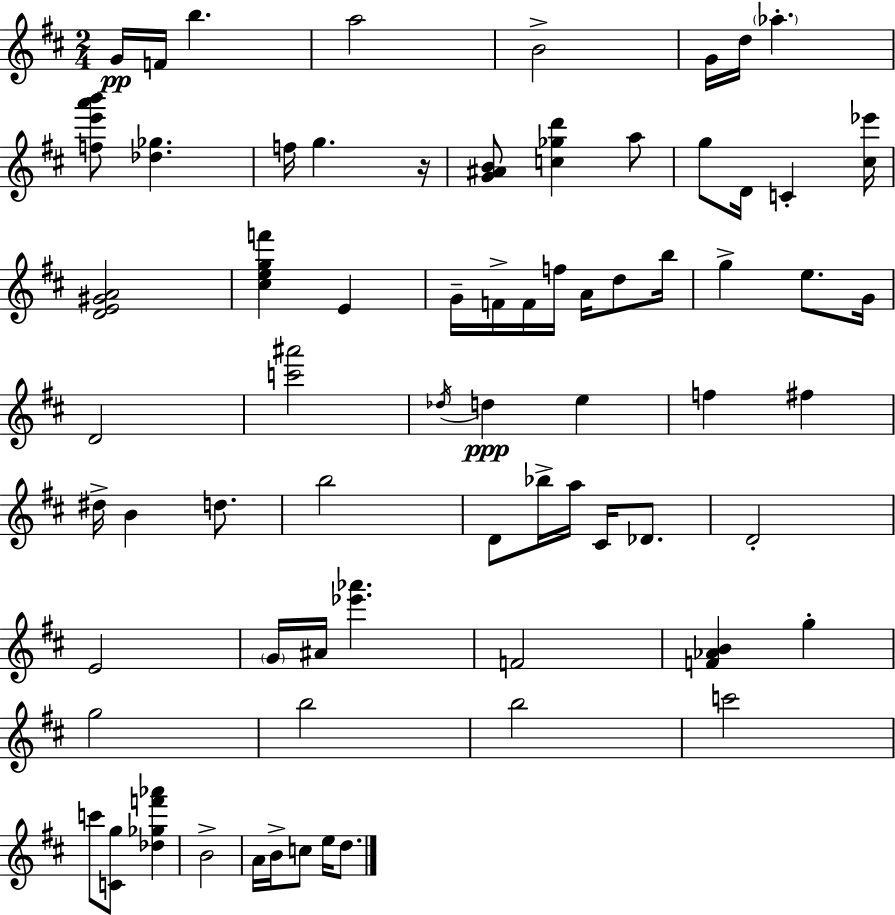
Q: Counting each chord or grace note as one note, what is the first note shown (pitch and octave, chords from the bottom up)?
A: G4